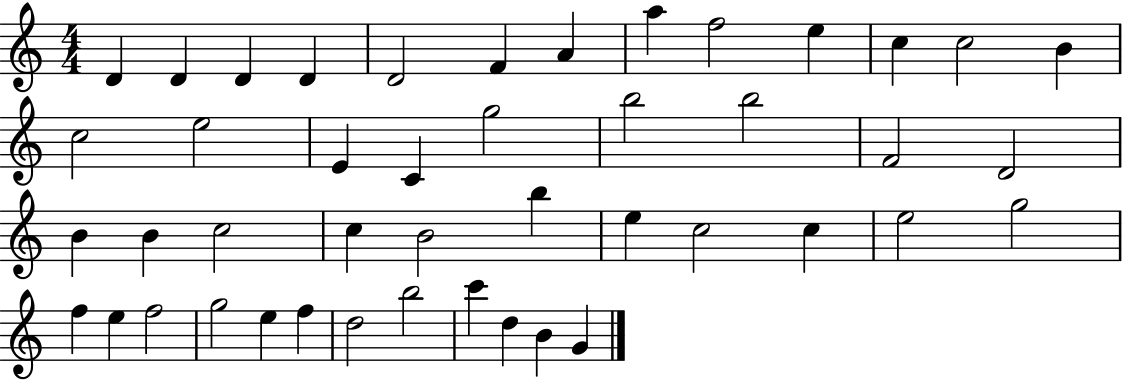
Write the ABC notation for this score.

X:1
T:
M:4/4
L:1/8
K:C
D2 D2 D2 D2 | D4 F2 A2 | a2 f4 e2 | c2 c4 B2 |
c4 e4 | E2 C2 g4 | b4 b4 | F4 D4 |
B2 B2 c4 | c2 B4 b2 | e2 c4 c2 | e4 g4 |
f2 e2 f4 | g4 e2 f2 | d4 b4 | c'2 d2 B2 G2 |]